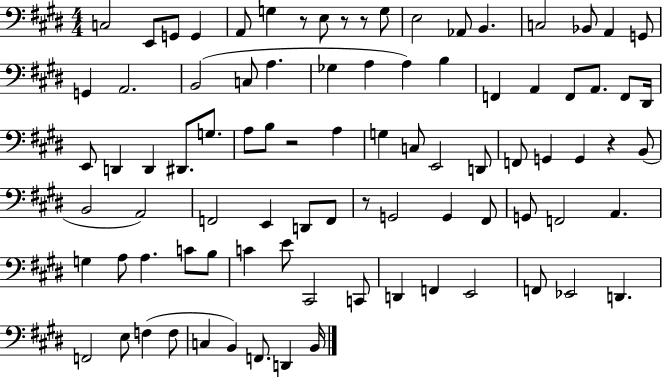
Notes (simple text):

C3/h E2/e G2/e G2/q A2/e G3/q R/e E3/e R/e R/e G3/e E3/h Ab2/e B2/q. C3/h Bb2/e A2/q G2/e G2/q A2/h. B2/h C3/e A3/q. Gb3/q A3/q A3/q B3/q F2/q A2/q F2/e A2/e. F2/e D#2/s E2/e D2/q D2/q D#2/e. G3/e. A3/e B3/e R/h A3/q G3/q C3/e E2/h D2/e F2/e G2/q G2/q R/q B2/e B2/h A2/h F2/h E2/q D2/e F2/e R/e G2/h G2/q F#2/e G2/e F2/h A2/q. G3/q A3/e A3/q. C4/e B3/e C4/q E4/e C#2/h C2/e D2/q F2/q E2/h F2/e Eb2/h D2/q. F2/h E3/e F3/q F3/e C3/q B2/q F2/e. D2/q B2/s